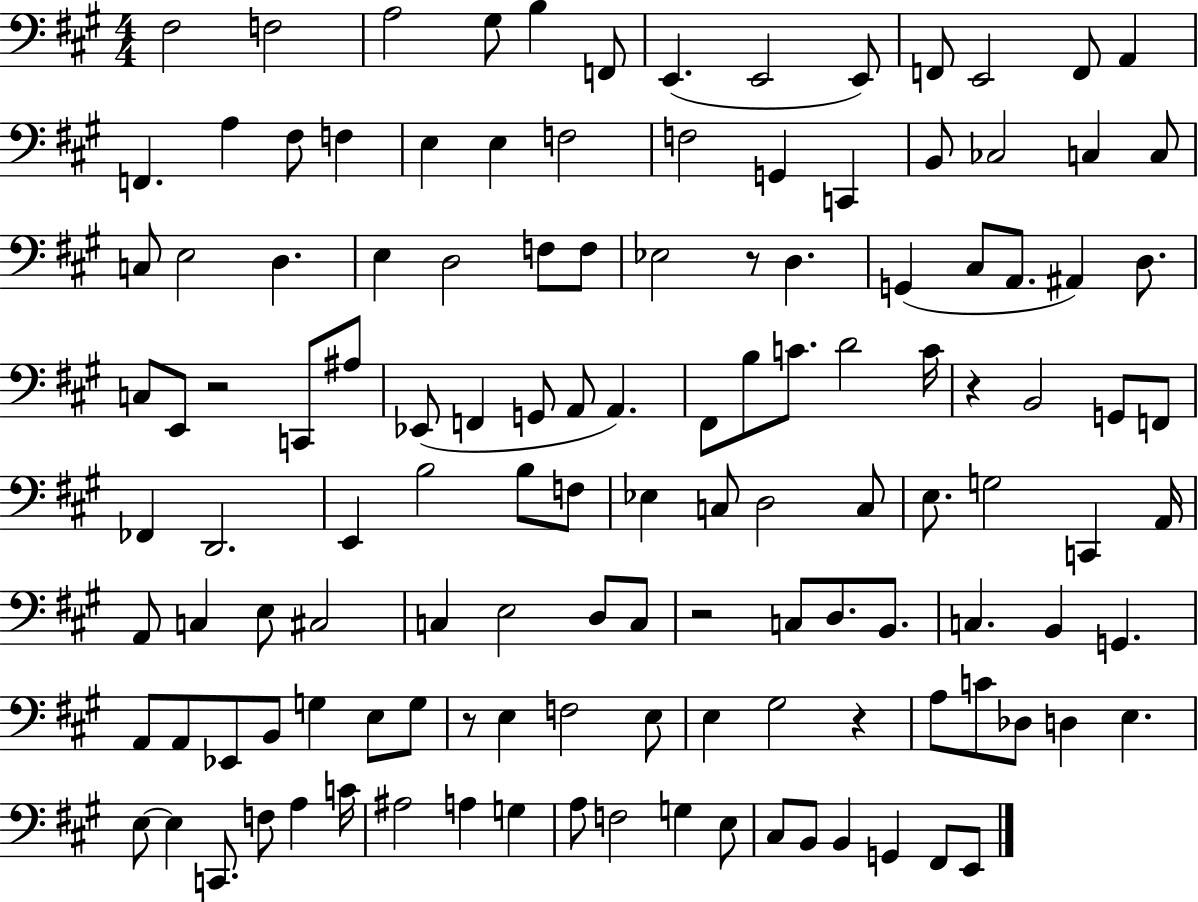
X:1
T:
M:4/4
L:1/8
K:A clef=bass
F,4 =F,4 | A,4 G, B,2 =F,, | (E,,3 E,,4 E,,) | =F,, E,,4 =F,, A,,2 |
=F,,3 A,2 ^F, =F,2 | E,2 E,2 =F,4 | =F,4 =G,,2 =C,,2 | B,, _C,4 =C,2 =C, |
=C, E,4 D,3 | E,2 D,4 =F, =F, | _E,4 z D,3 | (=G,,2 C, A,,3/2 ^A,,2) D,3/2 |
=C, E,, z4 =C,, ^A, | (_E,, =F,,2 =G,, A,, A,,3) | F,, B, =C3/2 D4 =C/2 | z2 B,,4 =G,, =F,, |
_F,,2 D,,6 | E,,2 B,4 B, =F, | _E,2 =C, D,4 =C, | E,3/2 =G,4 =C,,2 A,,/2 |
A,, =C,2 E, ^C,4 | =C,2 E,4 D, =C, | z4 =C, D,3/2 B,,3/2 | =C,3 B,,2 =G,,3 |
A,, A,, _E,, B,, =G,2 =E, =G, | z E,2 =F,4 E, | E,2 G,4 z2 | A, =C _D, =D,2 E,3 |
E,- E,2 =C,,3/2 =F, A,2 =C/2 | ^A,4 =A,2 =G,2 | A, =F,4 =G,2 E, | C, B,, B,,2 =G,,2 F,, E,, |]